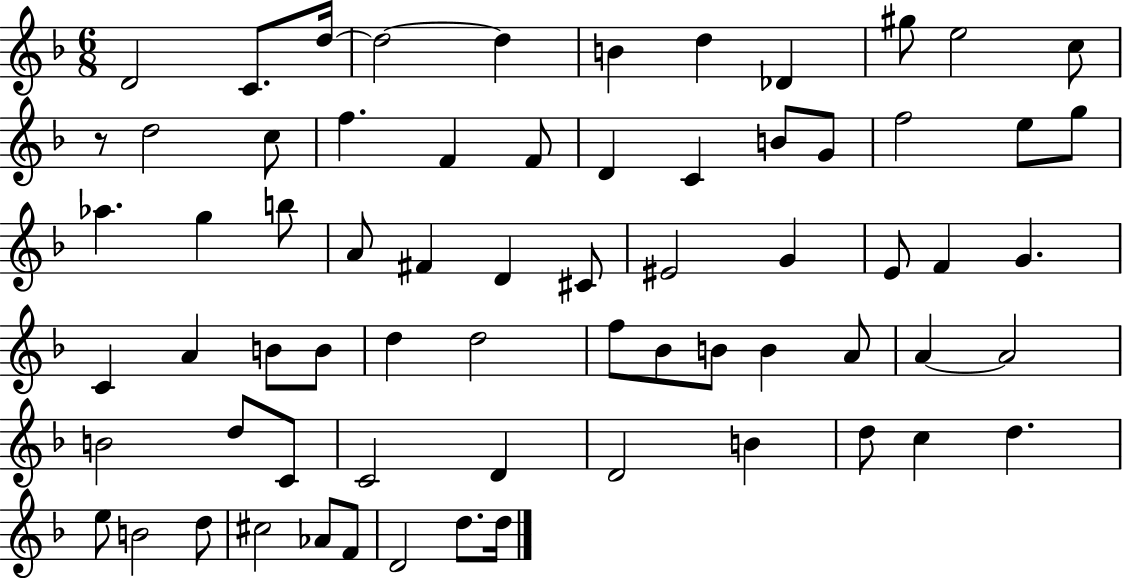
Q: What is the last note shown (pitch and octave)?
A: D5